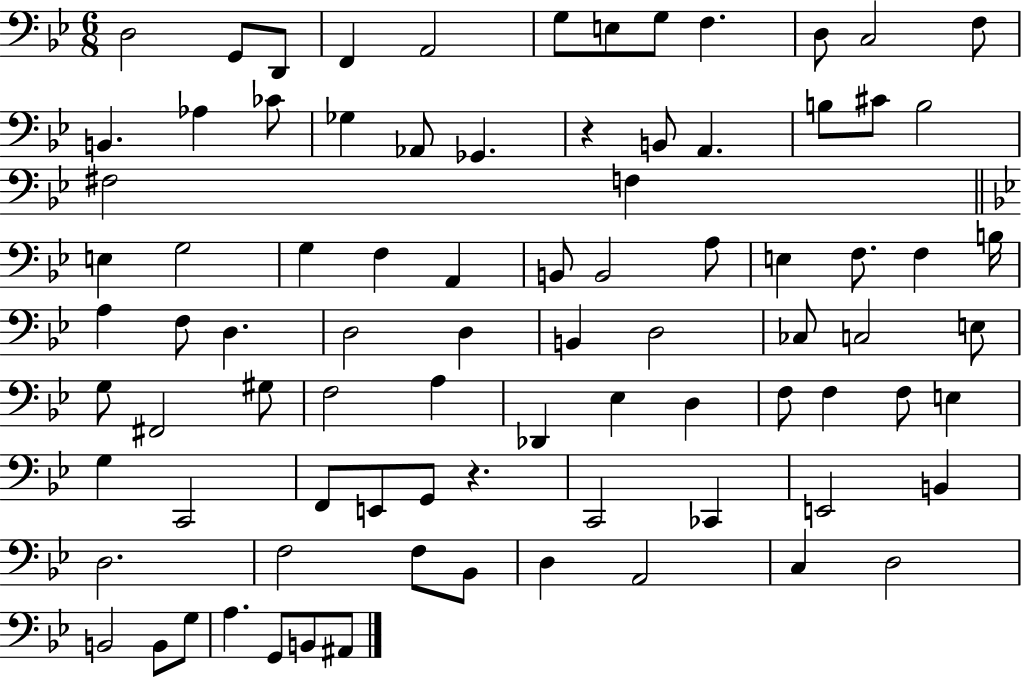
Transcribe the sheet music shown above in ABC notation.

X:1
T:
M:6/8
L:1/8
K:Bb clef=bass
D,4 G,, D,, | F,,2 A,,4 | G, =E, G, F,3 | D, C,4 F, |
=B,,3 _A,2 _C | _G,2 _A,, _G,,3 | z2 =B,, A,,3 | =B, ^C =B,4 |
^F,4 =F,2 ||
K:Bb clef=bass
=E,2 G,4 | G,2 F,2 A,,2 | =B,, =B,,4 A, | =E,2 F,3/2 F,2 =B,/2 |
A,2 F, D,3 | D,4 D,2 | =B,,2 D,4 | _C, =C,4 =E, |
G, ^F,,4 ^G, | F,4 A,2 | _D,,2 E,2 =D,2 | F, F,2 F, =E,2 |
G,2 C,,4 | F,, =E,, G,, z3 | C,,4 _C,,2 | =E,,4 =B,,2 |
D,6 | F,4 F, B,, | D,2 A,,4 | C,2 D,4 |
=B,,4 =B,, G, | A,3 G,, =B,, ^A,, |]